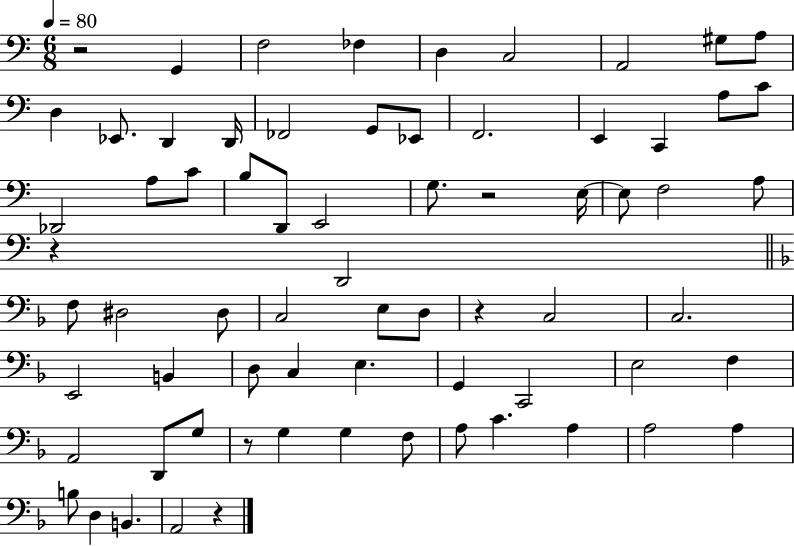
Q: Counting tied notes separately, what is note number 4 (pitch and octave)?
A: D3